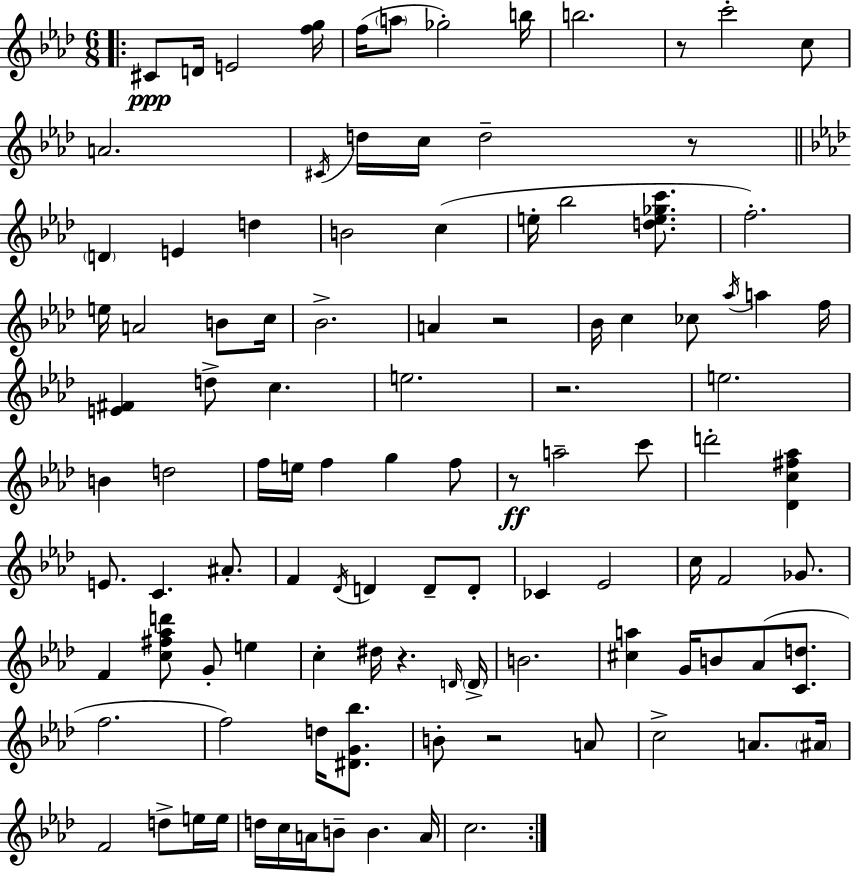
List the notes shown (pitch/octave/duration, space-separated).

C#4/e D4/s E4/h [F5,G5]/s F5/s A5/e Gb5/h B5/s B5/h. R/e C6/h C5/e A4/h. {C#4/s} D5/s C5/s D5/h R/e D4/q E4/q D5/q B4/h C5/q E5/s Bb5/h [D5,E5,Gb5,C6]/e. F5/h. E5/s A4/h B4/e C5/s Bb4/h. A4/q R/h Bb4/s C5/q Cb5/e {Ab5/s} A5/q F5/s [E4,F#4]/q D5/e C5/q. E5/h. R/h. E5/h. B4/q D5/h F5/s E5/s F5/q G5/q F5/e R/e A5/h C6/e D6/h [Db4,C5,F#5,Ab5]/q E4/e. C4/q. A#4/e. F4/q {Db4/s} D4/q D4/e D4/e Cb4/q Eb4/h C5/s F4/h Gb4/e. F4/q [C5,F#5,Ab5,D6]/e G4/e E5/q C5/q D#5/s R/q. {D4/s} D4/s B4/h. [C#5,A5]/q G4/s B4/e Ab4/e [C4,D5]/e. F5/h. F5/h D5/s [D#4,G4,Bb5]/e. B4/e R/h A4/e C5/h A4/e. A#4/s F4/h D5/e E5/s E5/s D5/s C5/s A4/s B4/e B4/q. A4/s C5/h.